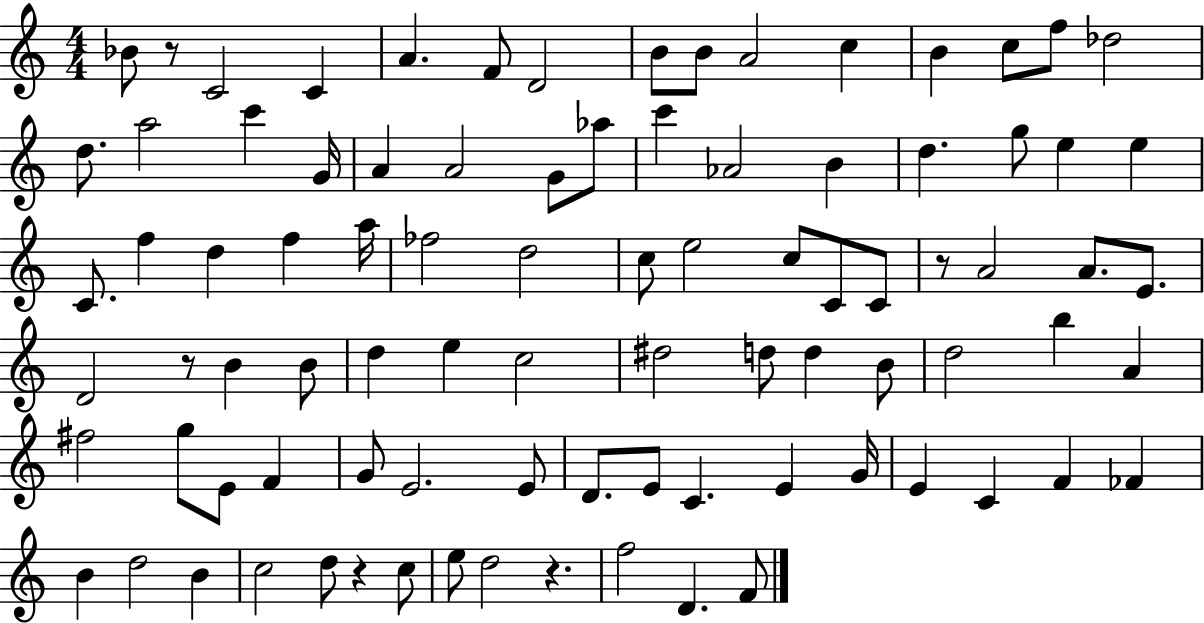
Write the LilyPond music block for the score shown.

{
  \clef treble
  \numericTimeSignature
  \time 4/4
  \key c \major
  bes'8 r8 c'2 c'4 | a'4. f'8 d'2 | b'8 b'8 a'2 c''4 | b'4 c''8 f''8 des''2 | \break d''8. a''2 c'''4 g'16 | a'4 a'2 g'8 aes''8 | c'''4 aes'2 b'4 | d''4. g''8 e''4 e''4 | \break c'8. f''4 d''4 f''4 a''16 | fes''2 d''2 | c''8 e''2 c''8 c'8 c'8 | r8 a'2 a'8. e'8. | \break d'2 r8 b'4 b'8 | d''4 e''4 c''2 | dis''2 d''8 d''4 b'8 | d''2 b''4 a'4 | \break fis''2 g''8 e'8 f'4 | g'8 e'2. e'8 | d'8. e'8 c'4. e'4 g'16 | e'4 c'4 f'4 fes'4 | \break b'4 d''2 b'4 | c''2 d''8 r4 c''8 | e''8 d''2 r4. | f''2 d'4. f'8 | \break \bar "|."
}